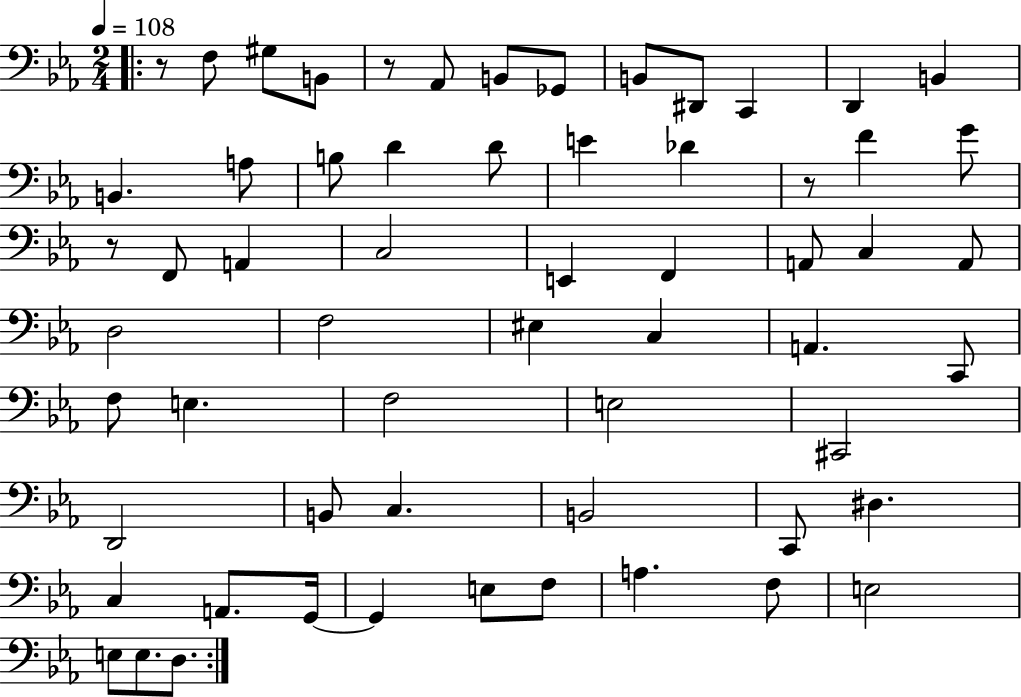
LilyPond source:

{
  \clef bass
  \numericTimeSignature
  \time 2/4
  \key ees \major
  \tempo 4 = 108
  \repeat volta 2 { \bar ".|:" r8 f8 gis8 b,8 | r8 aes,8 b,8 ges,8 | b,8 dis,8 c,4 | d,4 b,4 | \break b,4. a8 | b8 d'4 d'8 | e'4 des'4 | r8 f'4 g'8 | \break r8 f,8 a,4 | c2 | e,4 f,4 | a,8 c4 a,8 | \break d2 | f2 | eis4 c4 | a,4. c,8 | \break f8 e4. | f2 | e2 | cis,2 | \break d,2 | b,8 c4. | b,2 | c,8 dis4. | \break c4 a,8. g,16~ | g,4 e8 f8 | a4. f8 | e2 | \break e8 e8. d8. | }
}